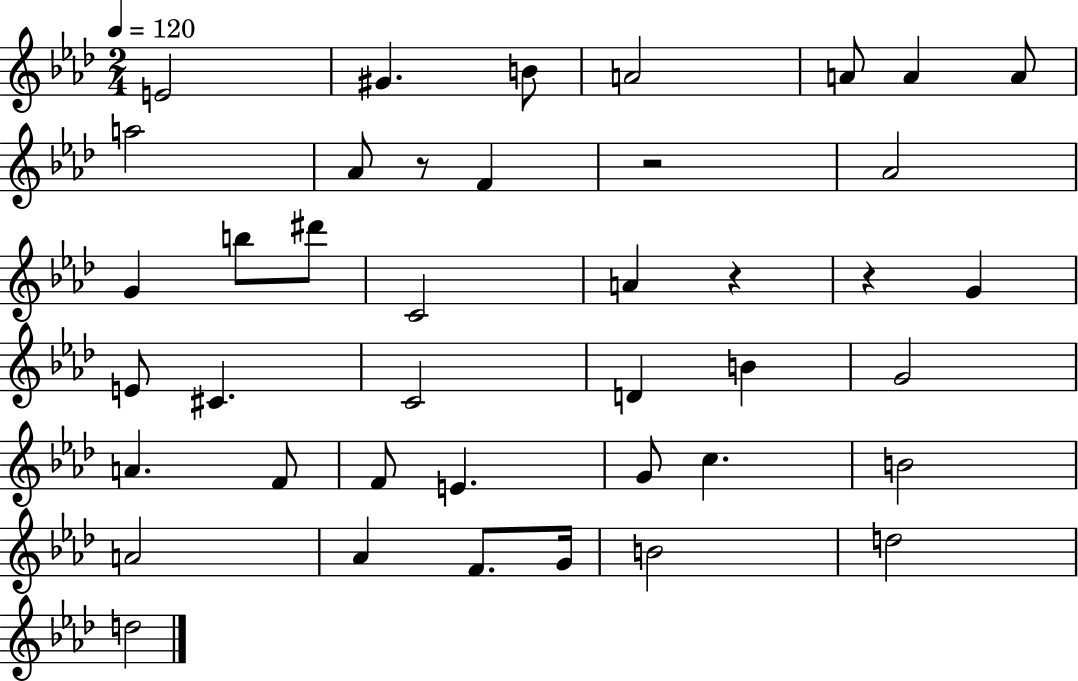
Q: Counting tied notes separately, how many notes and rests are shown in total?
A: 41